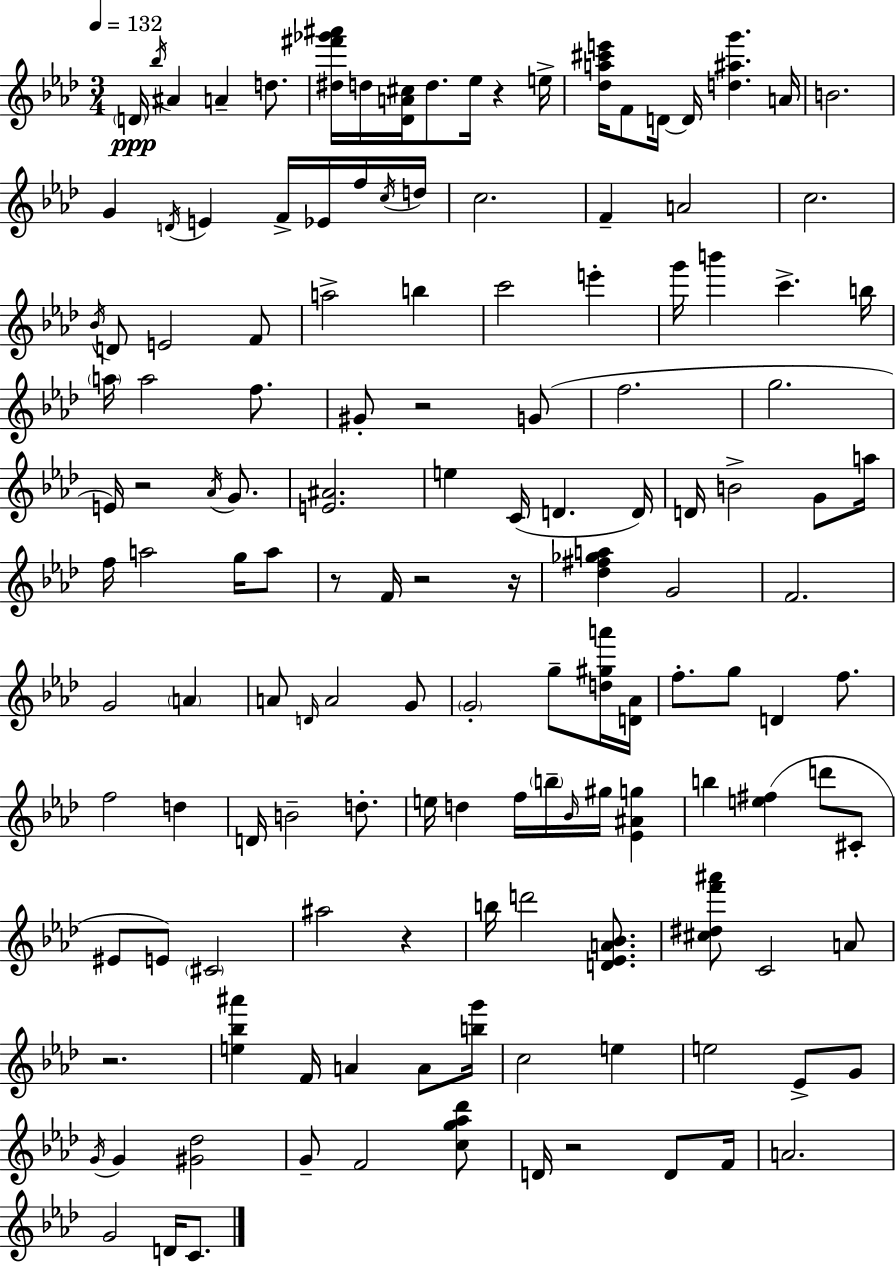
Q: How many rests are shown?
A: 9